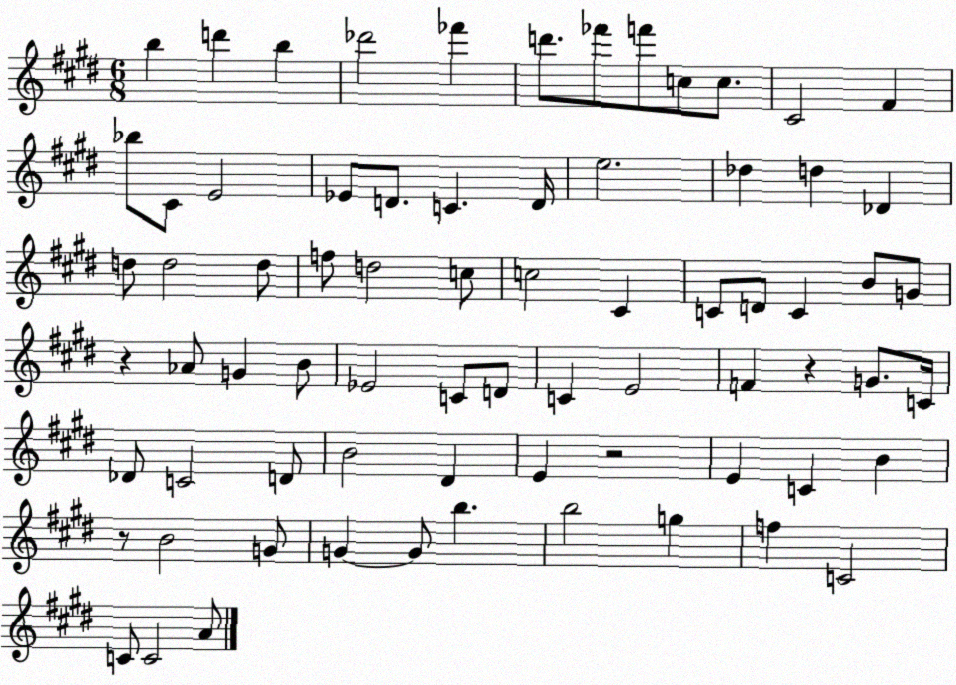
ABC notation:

X:1
T:
M:6/8
L:1/8
K:E
b2 =d'2 b2 | _d'4 _f'2 | =d'3/2 _f' =f' =c =c3/2 | C4 F2 |
_b C E4 | _E =D3/2 =C3 =D/2 | e6 | _d2 =d2 _D2 |
=d =d4 =d | =f =d4 =c | =c4 ^C2 | =C =D =C2 B =G |
z2 _A =G2 B | _E4 =C =D | =C2 E4 | =F2 z2 =G3/2 =C/2 |
_D =C4 =D | B4 D2 | E2 z4 | E2 =C2 B2 |
z B4 =G | =G2- =G b3 | b4 =g2 | =f2 =C4 |
=C =C4 A |]